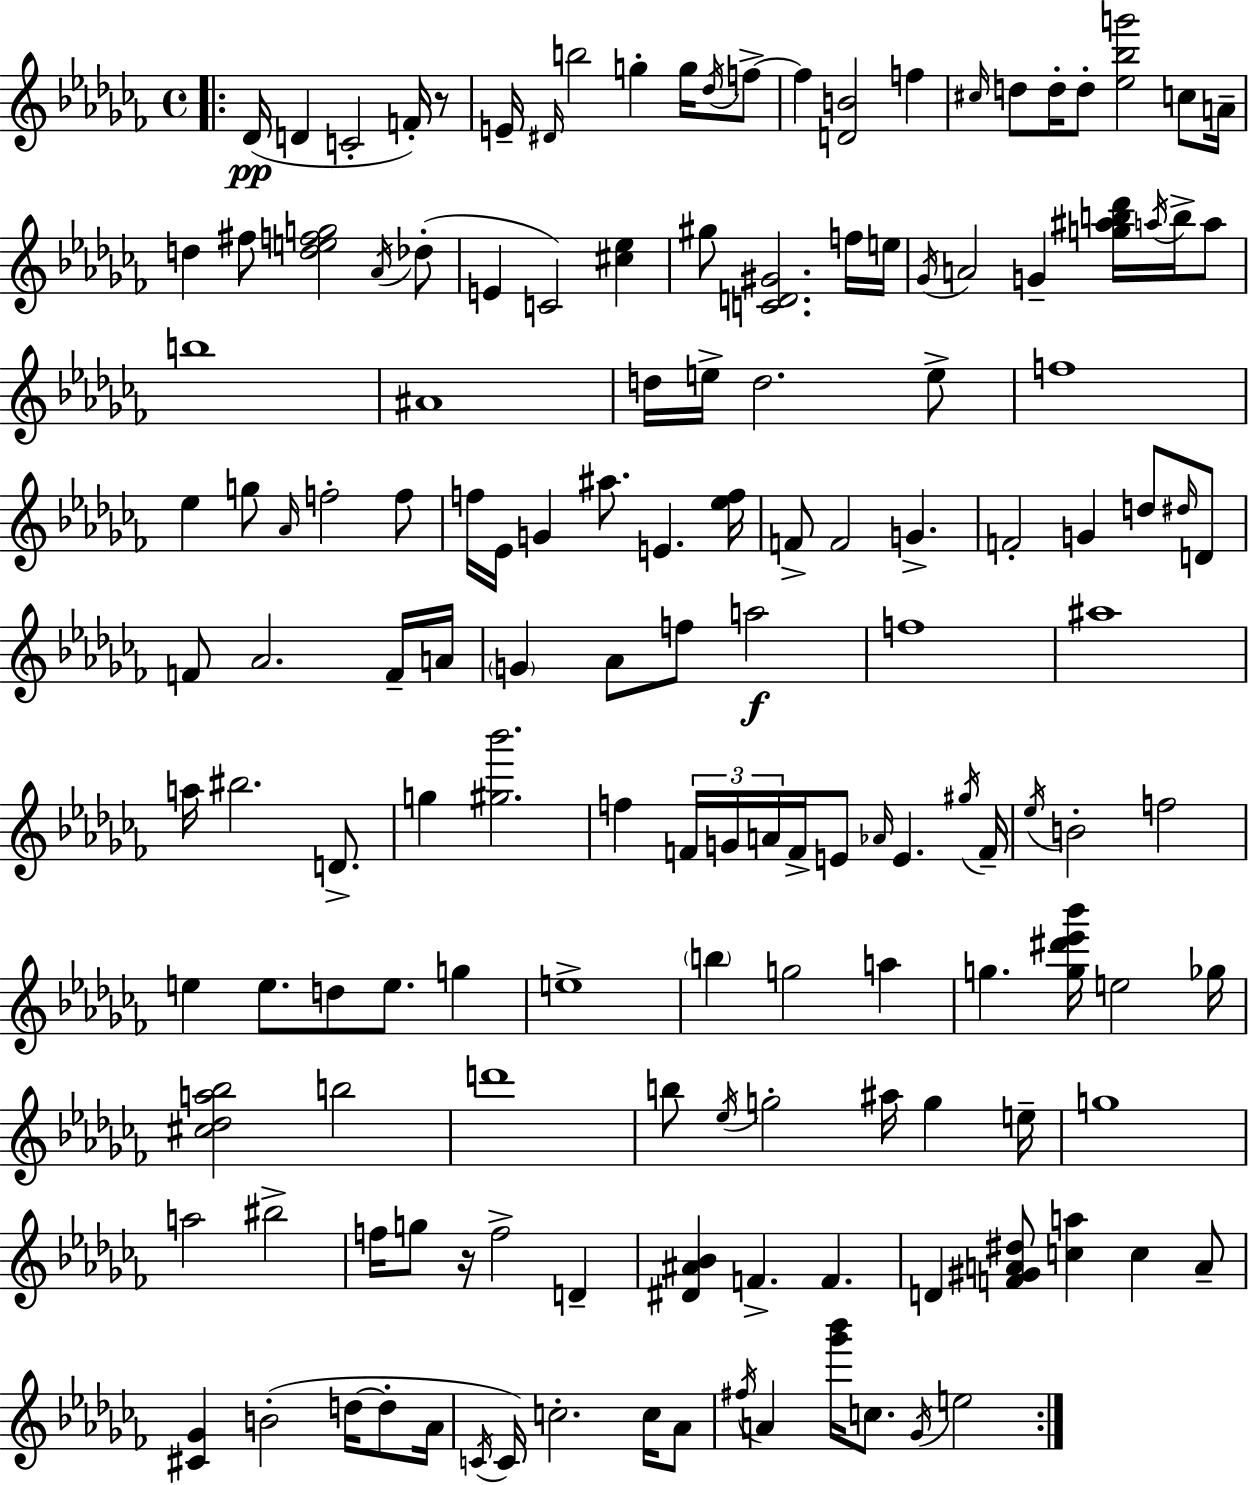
{
  \clef treble
  \time 4/4
  \defaultTimeSignature
  \key aes \minor
  \repeat volta 2 { \bar ".|:" des'16(\pp d'4 c'2-. f'16-.) r8 | e'16-- \grace { dis'16 } b''2 g''4-. g''16 \acciaccatura { des''16 } f''8->~ | f''4 <d' b'>2 f''4 | \grace { cis''16 } d''8 d''16-. d''8-. <ees'' bes'' g'''>2 c''8 a'16-- | \break d''4 fis''8 <d'' e'' f'' g''>2 \acciaccatura { aes'16 } des''8-.( | e'4 c'2) <cis'' ees''>4 | gis''8 <c' d' gis'>2. f''16 e''16 | \acciaccatura { ges'16 } a'2 g'4-- <g'' ais'' b'' des'''>16 \acciaccatura { a''16 } b''16-> a''8 | \break b''1 | ais'1 | d''16 e''16-> d''2. e''8-> | f''1 | \break ees''4 g''8 \grace { aes'16 } f''2-. f''8 | f''16 ees'16 g'4 ais''8. e'4. <ees'' f''>16 | f'8-> f'2 g'4.-> | f'2-. g'4 d''8 \grace { dis''16 } d'8 | \break f'8 aes'2. f'16-- a'16 | \parenthesize g'4 aes'8 f''8 a''2\f | f''1 | ais''1 | \break a''16 bis''2. d'8.-> | g''4 <gis'' bes'''>2. | f''4 \tuplet 3/2 { f'16 g'16 a'16 } f'16-> e'8 \grace { aes'16 } e'4. \acciaccatura { gis''16 } f'16-- | \acciaccatura { ees''16 } b'2-. f''2 | \break e''4 e''8. d''8 e''8. g''4 | e''1-> | \parenthesize b''4 g''2 a''4 | g''4. <g'' dis''' ees''' bes'''>16 e''2 ges''16 | \break <cis'' des'' a'' bes''>2 b''2 | d'''1 | b''8 \acciaccatura { ees''16 } g''2-. ais''16 g''4 e''16-- | g''1 | \break a''2 bis''2-> | f''16 g''8 r16 f''2-> d'4-- | <dis' ais' bes'>4 f'4.-> f'4. | d'4 <f' gis' a' dis''>8 <c'' a''>4 c''4 a'8-- | \break <cis' ges'>4 b'2-.( d''16~ d''8-. aes'16 | \acciaccatura { c'16 } c'16) c''2.-. c''16 aes'8 | \acciaccatura { fis''16 } a'4 <ges''' bes'''>16 c''8. \acciaccatura { ges'16 } e''2 | }
}